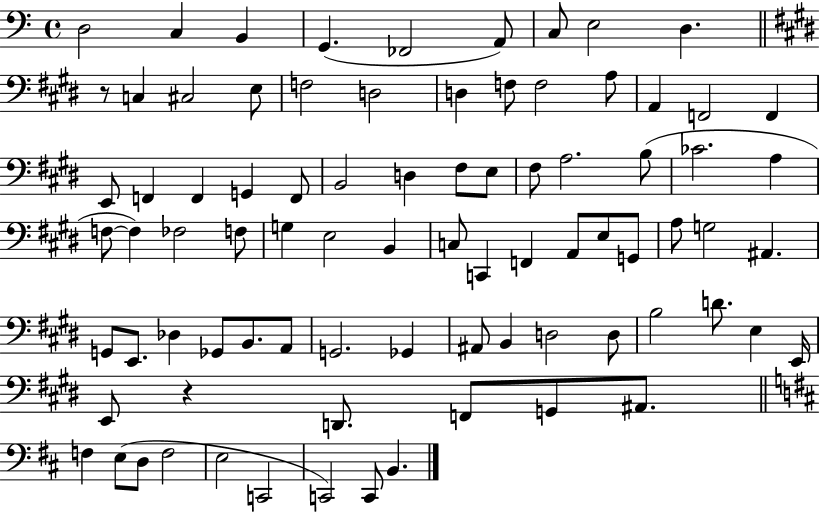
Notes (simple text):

D3/h C3/q B2/q G2/q. Fb2/h A2/e C3/e E3/h D3/q. R/e C3/q C#3/h E3/e F3/h D3/h D3/q F3/e F3/h A3/e A2/q F2/h F2/q E2/e F2/q F2/q G2/q F2/e B2/h D3/q F#3/e E3/e F#3/e A3/h. B3/e Cb4/h. A3/q F3/e F3/q Fb3/h F3/e G3/q E3/h B2/q C3/e C2/q F2/q A2/e E3/e G2/e A3/e G3/h A#2/q. G2/e E2/e. Db3/q Gb2/e B2/e. A2/e G2/h. Gb2/q A#2/e B2/q D3/h D3/e B3/h D4/e. E3/q E2/s E2/e R/q D2/e. F2/e G2/e A#2/e. F3/q E3/e D3/e F3/h E3/h C2/h C2/h C2/e B2/q.